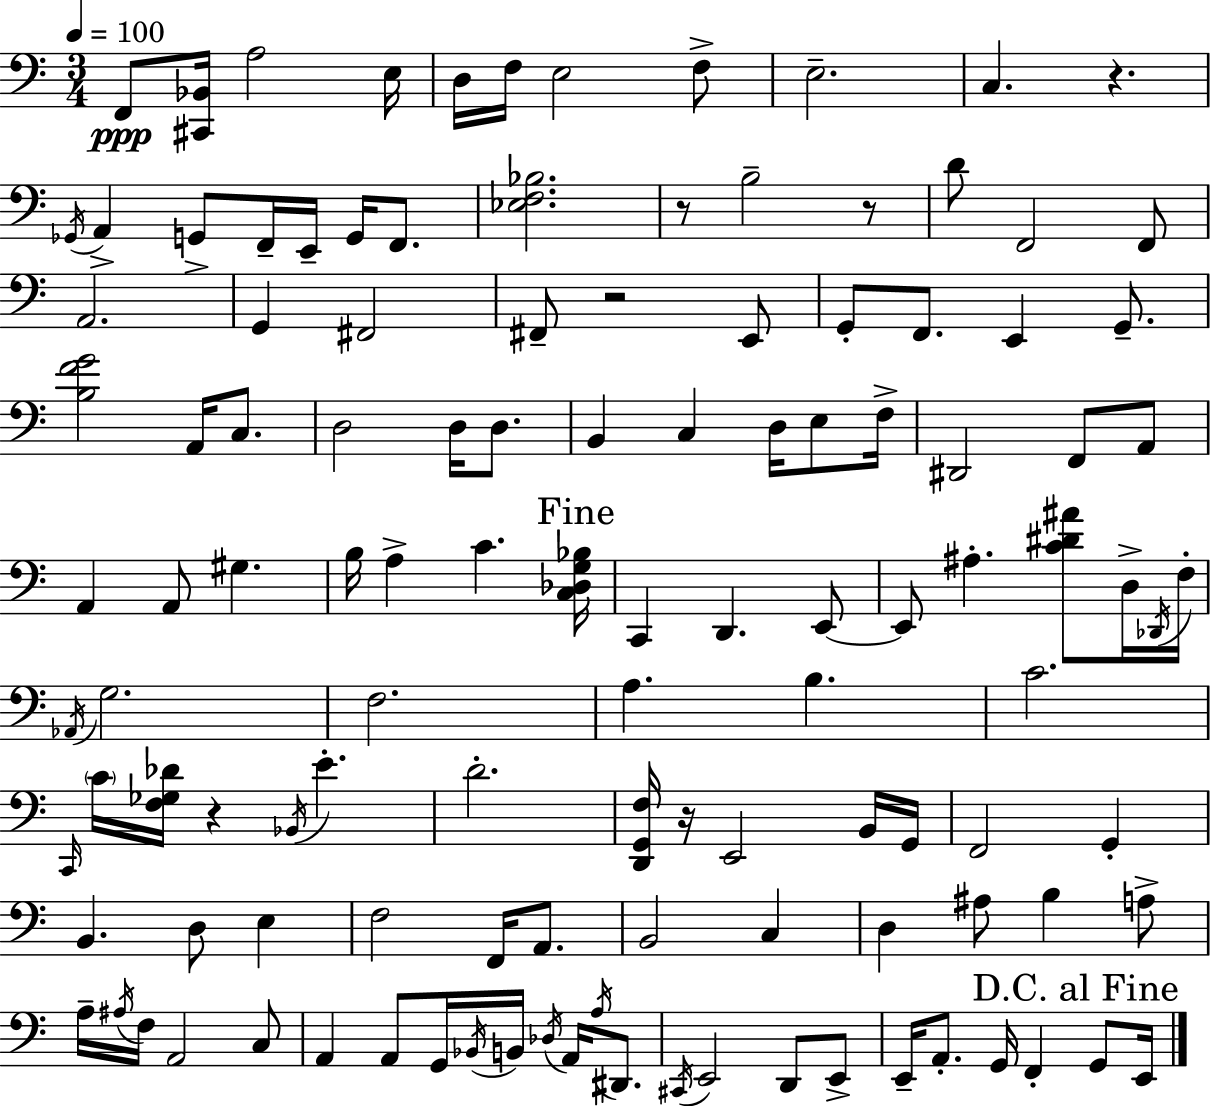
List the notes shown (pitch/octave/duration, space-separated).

F2/e [C#2,Bb2]/s A3/h E3/s D3/s F3/s E3/h F3/e E3/h. C3/q. R/q. {Gb2/s} A2/q G2/e F2/s E2/s G2/s F2/e. [Eb3,F3,Bb3]/h. R/e B3/h R/e D4/e F2/h F2/e A2/h. G2/q F#2/h F#2/e R/h E2/e G2/e F2/e. E2/q G2/e. [B3,F4,G4]/h A2/s C3/e. D3/h D3/s D3/e. B2/q C3/q D3/s E3/e F3/s D#2/h F2/e A2/e A2/q A2/e G#3/q. B3/s A3/q C4/q. [C3,Db3,G3,Bb3]/s C2/q D2/q. E2/e E2/e A#3/q. [C4,D#4,A#4]/e D3/s {Db2/s} F3/s {Ab2/s} G3/h. F3/h. A3/q. B3/q. C4/h. {C2/s} C4/s [F3,Gb3,Db4]/s R/q {Bb2/s} E4/q. D4/h. [D2,G2,F3]/s R/s E2/h B2/s G2/s F2/h G2/q B2/q. D3/e E3/q F3/h F2/s A2/e. B2/h C3/q D3/q A#3/e B3/q A3/e A3/s {A#3/s} F3/s A2/h C3/e A2/q A2/e G2/s {Bb2/s} B2/s {Db3/s} A2/s {A3/s} D#2/e. {C#2/s} E2/h D2/e E2/e E2/s A2/e. G2/s F2/q G2/e E2/s